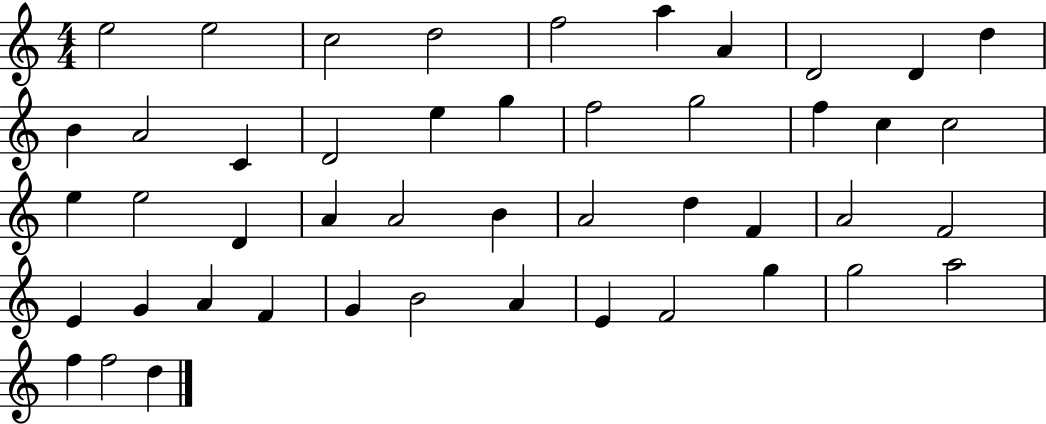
X:1
T:
M:4/4
L:1/8
K:C
e4 e4 | c4 d4 | f4 a2 A2 | D4 D2 d2 |
B2 A4 C2 | D4 e2 g2 | f4 g4 | f2 c2 c4 |
e2 e4 D2 | A2 A4 B2 | A4 d2 F2 | A4 F4 |
E2 G2 A2 F2 | G2 B4 A2 | E2 F4 g2 | g4 a4 |
f2 f4 d2 |]